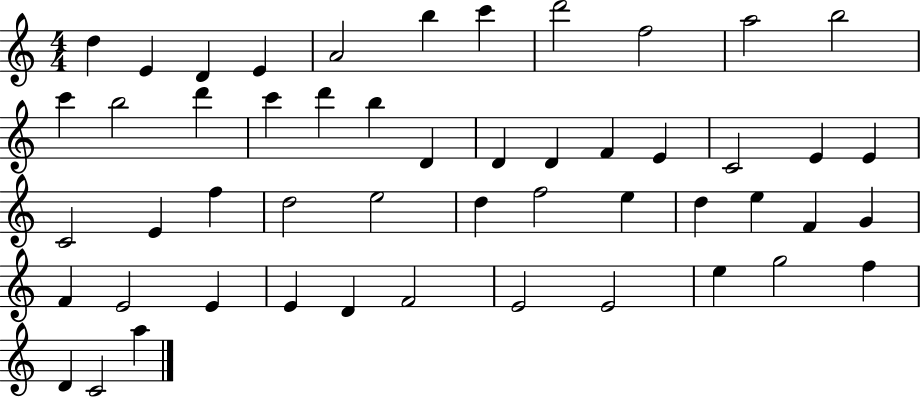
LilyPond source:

{
  \clef treble
  \numericTimeSignature
  \time 4/4
  \key c \major
  d''4 e'4 d'4 e'4 | a'2 b''4 c'''4 | d'''2 f''2 | a''2 b''2 | \break c'''4 b''2 d'''4 | c'''4 d'''4 b''4 d'4 | d'4 d'4 f'4 e'4 | c'2 e'4 e'4 | \break c'2 e'4 f''4 | d''2 e''2 | d''4 f''2 e''4 | d''4 e''4 f'4 g'4 | \break f'4 e'2 e'4 | e'4 d'4 f'2 | e'2 e'2 | e''4 g''2 f''4 | \break d'4 c'2 a''4 | \bar "|."
}